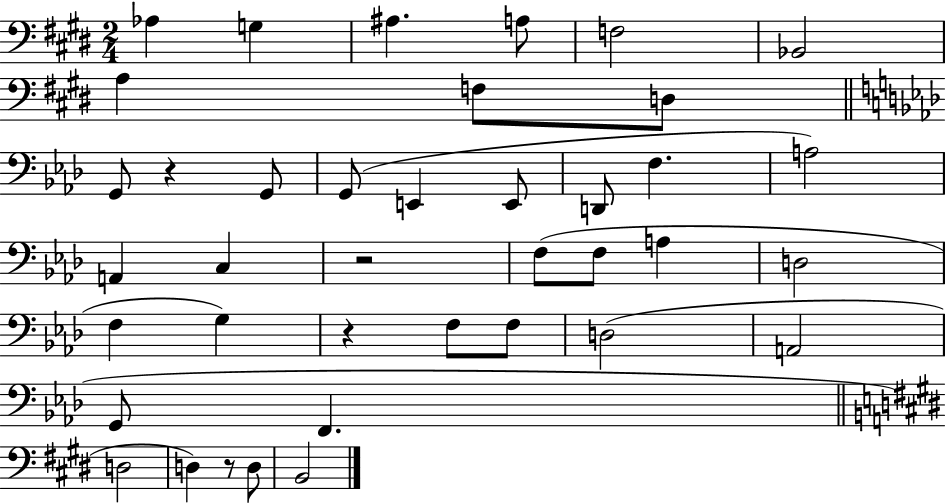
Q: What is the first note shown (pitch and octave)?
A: Ab3